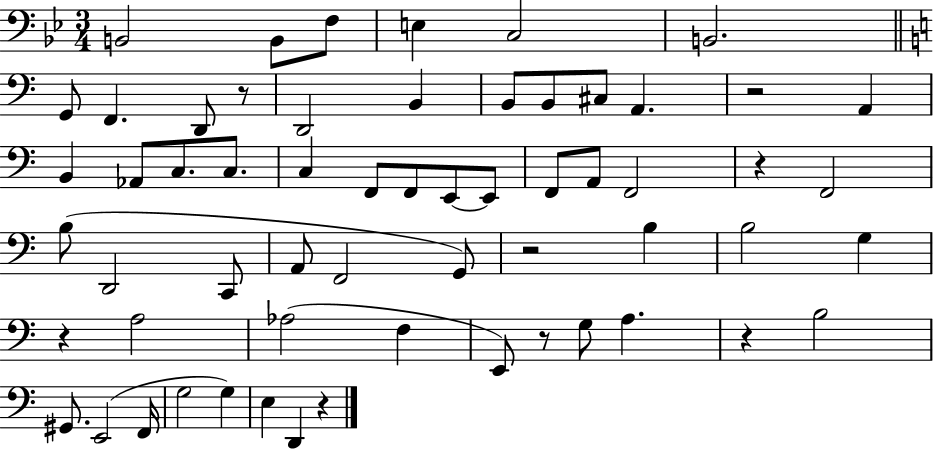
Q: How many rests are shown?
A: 8